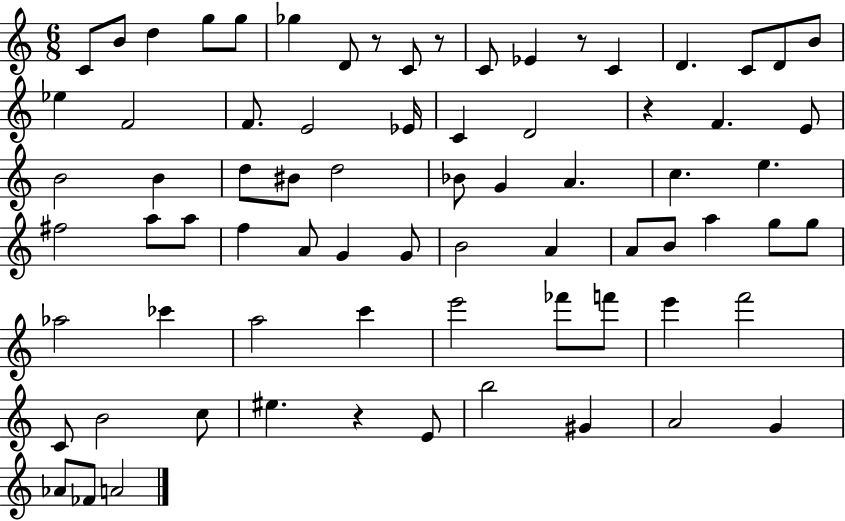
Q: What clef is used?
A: treble